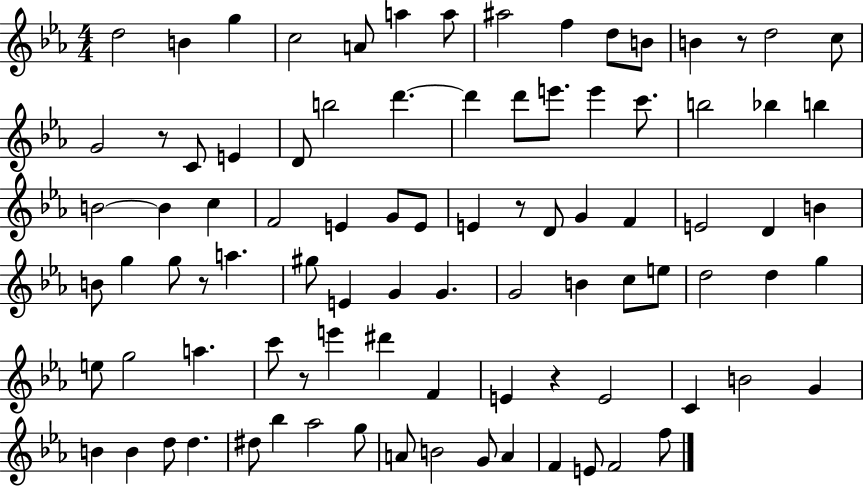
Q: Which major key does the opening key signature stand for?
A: Eb major